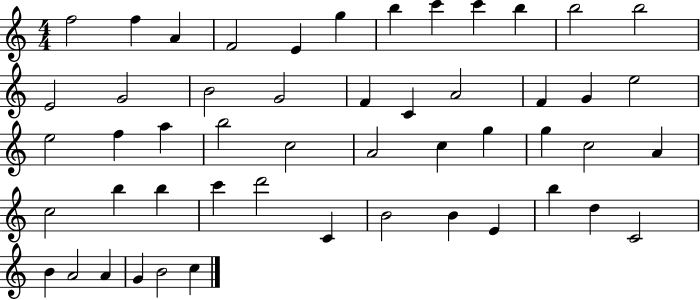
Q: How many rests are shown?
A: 0